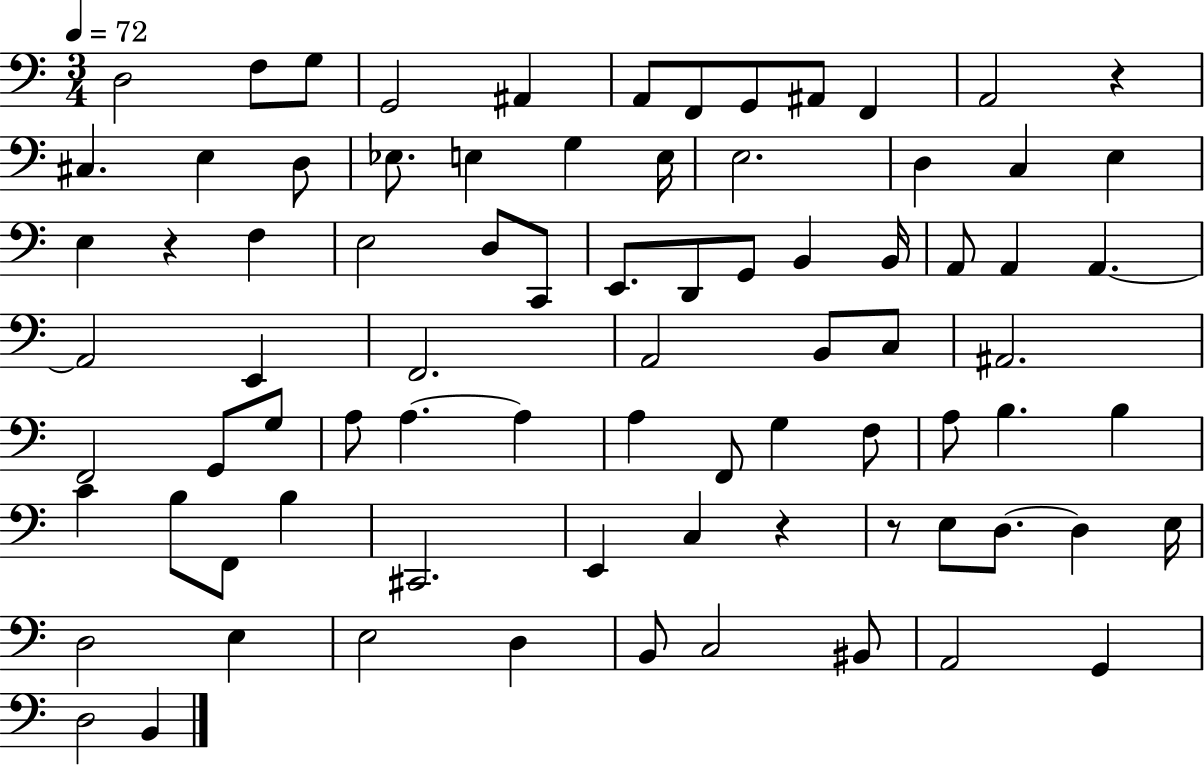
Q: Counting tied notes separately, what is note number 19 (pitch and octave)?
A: E3